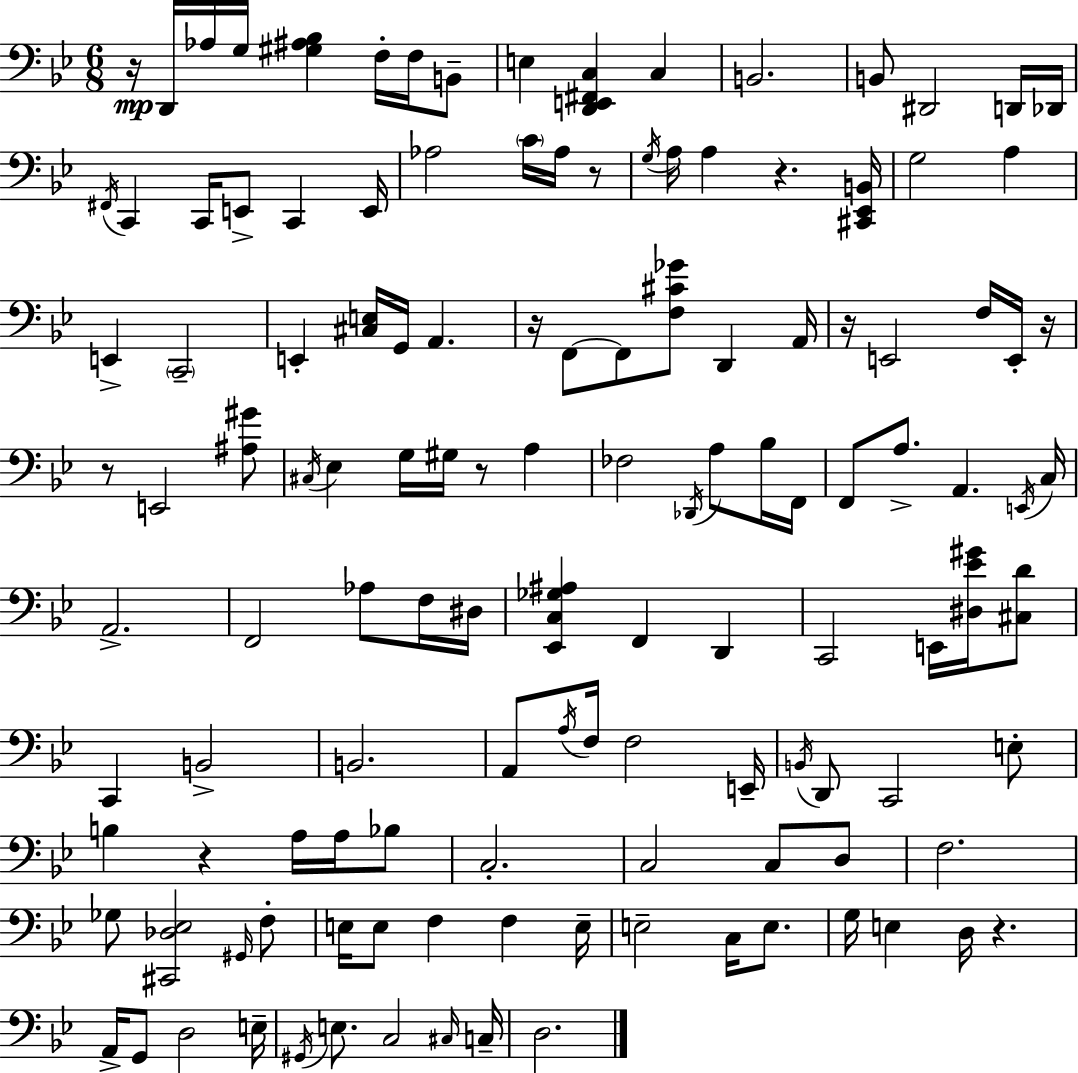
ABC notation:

X:1
T:
M:6/8
L:1/8
K:Bb clef=bass
!mp!z/2 D,,/2 _A,/2 G,/2 [^G,^A,B,]2 .F,/2 F,/2 !tenuto!=B,, | =E,2 [D,,=E,,^F,,C,]2 C,2 | =B,,6 | =B,, ^D,,4 =D,,/2 _D,,/2 |
{/^F,,/2} C,,2 C,,/2 !accent!=E,, C,,2 =E,,/2 | _A,4 C/2 _A,/2 z | {/G,/2} A,/2 A,2 z3 [^C,,E,,=B,,]/2 | G,4 A,2 |
!accent!=E,,2 !tenuto!C,,4 | .=E,,2 [^C,=E,]/2 G,,/2 A,,3 | z/2 F,,- F,, [F,^C_G] D,,2 A,,/2 | z/2 =E,,4 F,/2 .=E,,/2 z/2 |
z =E,,4 [^A,^G] | {/^C,/2} E,2 G,/2 ^G,/2 z A,2 | _F,4 {/_D,,/2} A, B,/2 =F,,/2 | F,, !accent!A,3/2 A,,3 {/=E,,/2} C,/2 |
!accent!A,,6 | F,,4 _A, F,/2 ^D,/2 | [E,,C,_G,^A,]2 F,,2 D,,2 | C,,4 =E,,/2 [^D,_E^G]/2 [^C,=D] |
C,,2 !accent!=B,,4 | =B,,6 | A,, {/A,/2} F,/2 F,4 !tenuto!=E,,/2 | {/=B,,/2} D,, C,,4 .=E, |
=B,2 z2 A,/2 A,/2 _B, | .C,6 | C,4 C, D, | F,6 |
_G, [^C,,_D,E,]4 {^G,,/2} .F, | =E,/2 =E, F,2 F,2 !tenuto!=E,/2 | !tenuto!=E,4 C,/2 =E,3/2 | G,/2 =E,2 D,/2 z3 |
!accent!A,,/2 G,, D,4 !tenuto!=E,/2 | {/^G,,/2} =E,3/2 C,4 {^C,/2} !tenuto!=C,/2 | D,6 |]